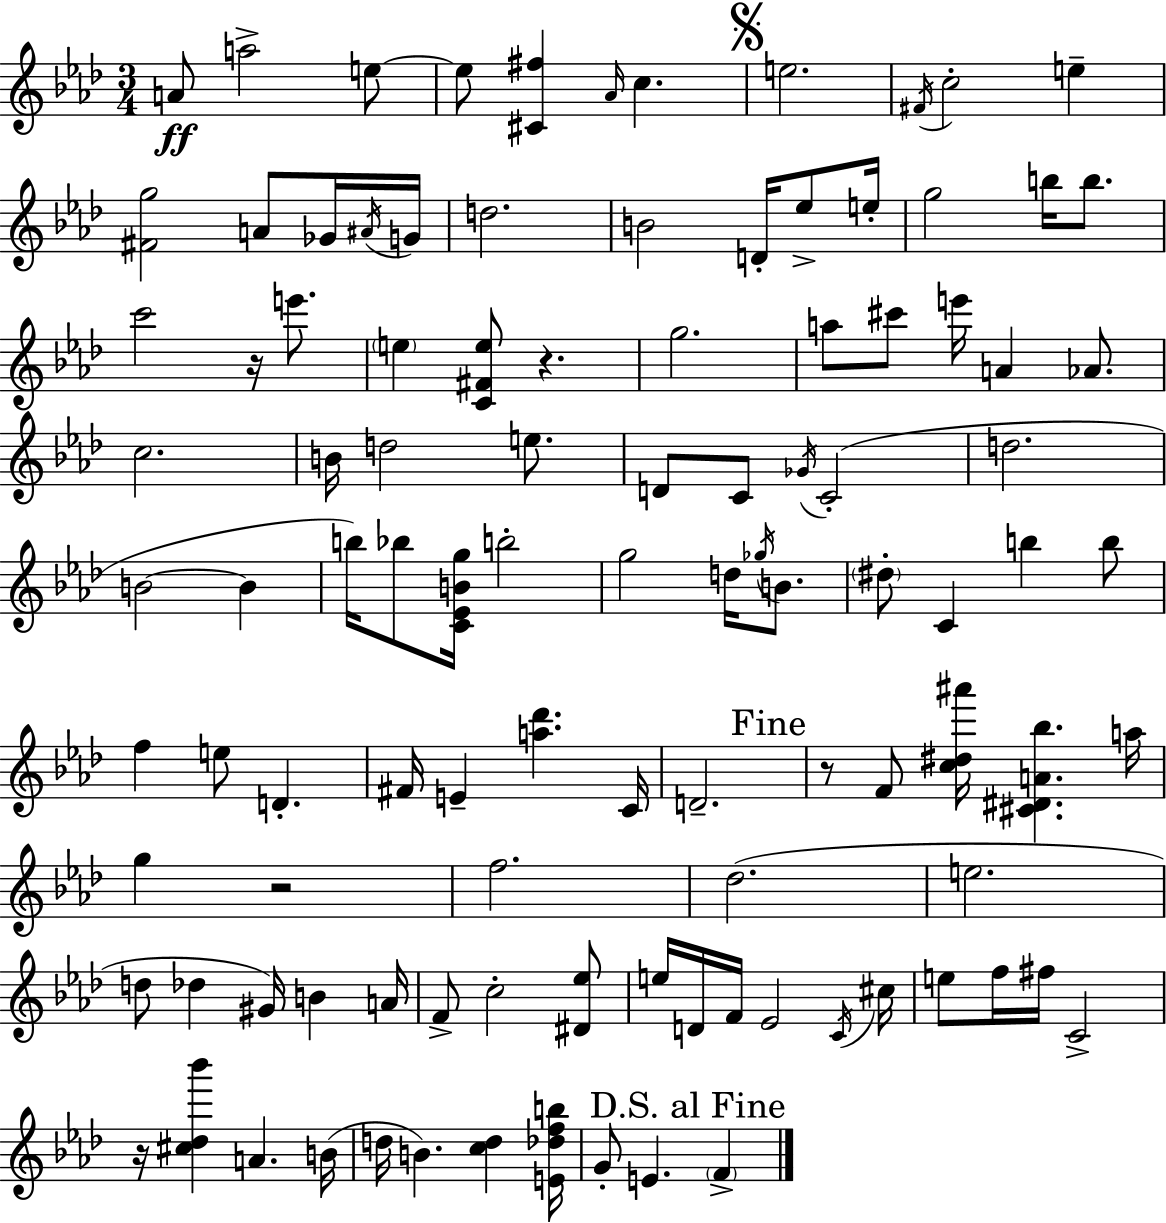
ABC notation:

X:1
T:
M:3/4
L:1/8
K:Fm
!ff!=A !accent!=a4 =e- | =e [^C^f]2 {A/2} =c3 !segno!| =e6 | {/^F/2} .c4 !tenuto!=e2 |
[^Fg]4 =A _G/2 {/^A/2} =G/2 | =d6 | =B4 .=D/2 !accent!e .=e/2 | g4 =b/2 =b3/2 |
c'4 z/2 =e'3/2 | =e2 [C^F=e] z3 | g6 | =a ^c' =e'/2 =A2 _A3/2 |
c6 | =B/2 =d4 =e3/2 | =D C {/_G/2} (.C4 | =d6 |
=B4- =B2 | =b/2) _b [CE=Bg]/2 .=b4 | g4 =d/2 {/_g/2} =B3/2 | .^d C2 =b2 =b |
f2 =e .=D3 | ^F/2 !tenuto!=E2 [=ad']3 C/2 | !tenuto!=D6 "^Fine"| z F [c^d^a']/2 [^C^D=Ab]3 =a/2 |
g2 z4 | f6 | (d6 | =e6 |
=d _d2 ^G/2) =B2 =A/2 | !accent!F .c4 [^De] | =e/2 =D/2 F/2 _E4 {/C/2} ^c/2 | =e f/2 ^f/2 !accent!C4 |
z/2 [^cdb']2 =A3 (=B/2 | =d/2 =B3) [c=d]2 [=E_df=b]/2 | .G =E3 !accent!F2 "^D.S. al Fine"|]